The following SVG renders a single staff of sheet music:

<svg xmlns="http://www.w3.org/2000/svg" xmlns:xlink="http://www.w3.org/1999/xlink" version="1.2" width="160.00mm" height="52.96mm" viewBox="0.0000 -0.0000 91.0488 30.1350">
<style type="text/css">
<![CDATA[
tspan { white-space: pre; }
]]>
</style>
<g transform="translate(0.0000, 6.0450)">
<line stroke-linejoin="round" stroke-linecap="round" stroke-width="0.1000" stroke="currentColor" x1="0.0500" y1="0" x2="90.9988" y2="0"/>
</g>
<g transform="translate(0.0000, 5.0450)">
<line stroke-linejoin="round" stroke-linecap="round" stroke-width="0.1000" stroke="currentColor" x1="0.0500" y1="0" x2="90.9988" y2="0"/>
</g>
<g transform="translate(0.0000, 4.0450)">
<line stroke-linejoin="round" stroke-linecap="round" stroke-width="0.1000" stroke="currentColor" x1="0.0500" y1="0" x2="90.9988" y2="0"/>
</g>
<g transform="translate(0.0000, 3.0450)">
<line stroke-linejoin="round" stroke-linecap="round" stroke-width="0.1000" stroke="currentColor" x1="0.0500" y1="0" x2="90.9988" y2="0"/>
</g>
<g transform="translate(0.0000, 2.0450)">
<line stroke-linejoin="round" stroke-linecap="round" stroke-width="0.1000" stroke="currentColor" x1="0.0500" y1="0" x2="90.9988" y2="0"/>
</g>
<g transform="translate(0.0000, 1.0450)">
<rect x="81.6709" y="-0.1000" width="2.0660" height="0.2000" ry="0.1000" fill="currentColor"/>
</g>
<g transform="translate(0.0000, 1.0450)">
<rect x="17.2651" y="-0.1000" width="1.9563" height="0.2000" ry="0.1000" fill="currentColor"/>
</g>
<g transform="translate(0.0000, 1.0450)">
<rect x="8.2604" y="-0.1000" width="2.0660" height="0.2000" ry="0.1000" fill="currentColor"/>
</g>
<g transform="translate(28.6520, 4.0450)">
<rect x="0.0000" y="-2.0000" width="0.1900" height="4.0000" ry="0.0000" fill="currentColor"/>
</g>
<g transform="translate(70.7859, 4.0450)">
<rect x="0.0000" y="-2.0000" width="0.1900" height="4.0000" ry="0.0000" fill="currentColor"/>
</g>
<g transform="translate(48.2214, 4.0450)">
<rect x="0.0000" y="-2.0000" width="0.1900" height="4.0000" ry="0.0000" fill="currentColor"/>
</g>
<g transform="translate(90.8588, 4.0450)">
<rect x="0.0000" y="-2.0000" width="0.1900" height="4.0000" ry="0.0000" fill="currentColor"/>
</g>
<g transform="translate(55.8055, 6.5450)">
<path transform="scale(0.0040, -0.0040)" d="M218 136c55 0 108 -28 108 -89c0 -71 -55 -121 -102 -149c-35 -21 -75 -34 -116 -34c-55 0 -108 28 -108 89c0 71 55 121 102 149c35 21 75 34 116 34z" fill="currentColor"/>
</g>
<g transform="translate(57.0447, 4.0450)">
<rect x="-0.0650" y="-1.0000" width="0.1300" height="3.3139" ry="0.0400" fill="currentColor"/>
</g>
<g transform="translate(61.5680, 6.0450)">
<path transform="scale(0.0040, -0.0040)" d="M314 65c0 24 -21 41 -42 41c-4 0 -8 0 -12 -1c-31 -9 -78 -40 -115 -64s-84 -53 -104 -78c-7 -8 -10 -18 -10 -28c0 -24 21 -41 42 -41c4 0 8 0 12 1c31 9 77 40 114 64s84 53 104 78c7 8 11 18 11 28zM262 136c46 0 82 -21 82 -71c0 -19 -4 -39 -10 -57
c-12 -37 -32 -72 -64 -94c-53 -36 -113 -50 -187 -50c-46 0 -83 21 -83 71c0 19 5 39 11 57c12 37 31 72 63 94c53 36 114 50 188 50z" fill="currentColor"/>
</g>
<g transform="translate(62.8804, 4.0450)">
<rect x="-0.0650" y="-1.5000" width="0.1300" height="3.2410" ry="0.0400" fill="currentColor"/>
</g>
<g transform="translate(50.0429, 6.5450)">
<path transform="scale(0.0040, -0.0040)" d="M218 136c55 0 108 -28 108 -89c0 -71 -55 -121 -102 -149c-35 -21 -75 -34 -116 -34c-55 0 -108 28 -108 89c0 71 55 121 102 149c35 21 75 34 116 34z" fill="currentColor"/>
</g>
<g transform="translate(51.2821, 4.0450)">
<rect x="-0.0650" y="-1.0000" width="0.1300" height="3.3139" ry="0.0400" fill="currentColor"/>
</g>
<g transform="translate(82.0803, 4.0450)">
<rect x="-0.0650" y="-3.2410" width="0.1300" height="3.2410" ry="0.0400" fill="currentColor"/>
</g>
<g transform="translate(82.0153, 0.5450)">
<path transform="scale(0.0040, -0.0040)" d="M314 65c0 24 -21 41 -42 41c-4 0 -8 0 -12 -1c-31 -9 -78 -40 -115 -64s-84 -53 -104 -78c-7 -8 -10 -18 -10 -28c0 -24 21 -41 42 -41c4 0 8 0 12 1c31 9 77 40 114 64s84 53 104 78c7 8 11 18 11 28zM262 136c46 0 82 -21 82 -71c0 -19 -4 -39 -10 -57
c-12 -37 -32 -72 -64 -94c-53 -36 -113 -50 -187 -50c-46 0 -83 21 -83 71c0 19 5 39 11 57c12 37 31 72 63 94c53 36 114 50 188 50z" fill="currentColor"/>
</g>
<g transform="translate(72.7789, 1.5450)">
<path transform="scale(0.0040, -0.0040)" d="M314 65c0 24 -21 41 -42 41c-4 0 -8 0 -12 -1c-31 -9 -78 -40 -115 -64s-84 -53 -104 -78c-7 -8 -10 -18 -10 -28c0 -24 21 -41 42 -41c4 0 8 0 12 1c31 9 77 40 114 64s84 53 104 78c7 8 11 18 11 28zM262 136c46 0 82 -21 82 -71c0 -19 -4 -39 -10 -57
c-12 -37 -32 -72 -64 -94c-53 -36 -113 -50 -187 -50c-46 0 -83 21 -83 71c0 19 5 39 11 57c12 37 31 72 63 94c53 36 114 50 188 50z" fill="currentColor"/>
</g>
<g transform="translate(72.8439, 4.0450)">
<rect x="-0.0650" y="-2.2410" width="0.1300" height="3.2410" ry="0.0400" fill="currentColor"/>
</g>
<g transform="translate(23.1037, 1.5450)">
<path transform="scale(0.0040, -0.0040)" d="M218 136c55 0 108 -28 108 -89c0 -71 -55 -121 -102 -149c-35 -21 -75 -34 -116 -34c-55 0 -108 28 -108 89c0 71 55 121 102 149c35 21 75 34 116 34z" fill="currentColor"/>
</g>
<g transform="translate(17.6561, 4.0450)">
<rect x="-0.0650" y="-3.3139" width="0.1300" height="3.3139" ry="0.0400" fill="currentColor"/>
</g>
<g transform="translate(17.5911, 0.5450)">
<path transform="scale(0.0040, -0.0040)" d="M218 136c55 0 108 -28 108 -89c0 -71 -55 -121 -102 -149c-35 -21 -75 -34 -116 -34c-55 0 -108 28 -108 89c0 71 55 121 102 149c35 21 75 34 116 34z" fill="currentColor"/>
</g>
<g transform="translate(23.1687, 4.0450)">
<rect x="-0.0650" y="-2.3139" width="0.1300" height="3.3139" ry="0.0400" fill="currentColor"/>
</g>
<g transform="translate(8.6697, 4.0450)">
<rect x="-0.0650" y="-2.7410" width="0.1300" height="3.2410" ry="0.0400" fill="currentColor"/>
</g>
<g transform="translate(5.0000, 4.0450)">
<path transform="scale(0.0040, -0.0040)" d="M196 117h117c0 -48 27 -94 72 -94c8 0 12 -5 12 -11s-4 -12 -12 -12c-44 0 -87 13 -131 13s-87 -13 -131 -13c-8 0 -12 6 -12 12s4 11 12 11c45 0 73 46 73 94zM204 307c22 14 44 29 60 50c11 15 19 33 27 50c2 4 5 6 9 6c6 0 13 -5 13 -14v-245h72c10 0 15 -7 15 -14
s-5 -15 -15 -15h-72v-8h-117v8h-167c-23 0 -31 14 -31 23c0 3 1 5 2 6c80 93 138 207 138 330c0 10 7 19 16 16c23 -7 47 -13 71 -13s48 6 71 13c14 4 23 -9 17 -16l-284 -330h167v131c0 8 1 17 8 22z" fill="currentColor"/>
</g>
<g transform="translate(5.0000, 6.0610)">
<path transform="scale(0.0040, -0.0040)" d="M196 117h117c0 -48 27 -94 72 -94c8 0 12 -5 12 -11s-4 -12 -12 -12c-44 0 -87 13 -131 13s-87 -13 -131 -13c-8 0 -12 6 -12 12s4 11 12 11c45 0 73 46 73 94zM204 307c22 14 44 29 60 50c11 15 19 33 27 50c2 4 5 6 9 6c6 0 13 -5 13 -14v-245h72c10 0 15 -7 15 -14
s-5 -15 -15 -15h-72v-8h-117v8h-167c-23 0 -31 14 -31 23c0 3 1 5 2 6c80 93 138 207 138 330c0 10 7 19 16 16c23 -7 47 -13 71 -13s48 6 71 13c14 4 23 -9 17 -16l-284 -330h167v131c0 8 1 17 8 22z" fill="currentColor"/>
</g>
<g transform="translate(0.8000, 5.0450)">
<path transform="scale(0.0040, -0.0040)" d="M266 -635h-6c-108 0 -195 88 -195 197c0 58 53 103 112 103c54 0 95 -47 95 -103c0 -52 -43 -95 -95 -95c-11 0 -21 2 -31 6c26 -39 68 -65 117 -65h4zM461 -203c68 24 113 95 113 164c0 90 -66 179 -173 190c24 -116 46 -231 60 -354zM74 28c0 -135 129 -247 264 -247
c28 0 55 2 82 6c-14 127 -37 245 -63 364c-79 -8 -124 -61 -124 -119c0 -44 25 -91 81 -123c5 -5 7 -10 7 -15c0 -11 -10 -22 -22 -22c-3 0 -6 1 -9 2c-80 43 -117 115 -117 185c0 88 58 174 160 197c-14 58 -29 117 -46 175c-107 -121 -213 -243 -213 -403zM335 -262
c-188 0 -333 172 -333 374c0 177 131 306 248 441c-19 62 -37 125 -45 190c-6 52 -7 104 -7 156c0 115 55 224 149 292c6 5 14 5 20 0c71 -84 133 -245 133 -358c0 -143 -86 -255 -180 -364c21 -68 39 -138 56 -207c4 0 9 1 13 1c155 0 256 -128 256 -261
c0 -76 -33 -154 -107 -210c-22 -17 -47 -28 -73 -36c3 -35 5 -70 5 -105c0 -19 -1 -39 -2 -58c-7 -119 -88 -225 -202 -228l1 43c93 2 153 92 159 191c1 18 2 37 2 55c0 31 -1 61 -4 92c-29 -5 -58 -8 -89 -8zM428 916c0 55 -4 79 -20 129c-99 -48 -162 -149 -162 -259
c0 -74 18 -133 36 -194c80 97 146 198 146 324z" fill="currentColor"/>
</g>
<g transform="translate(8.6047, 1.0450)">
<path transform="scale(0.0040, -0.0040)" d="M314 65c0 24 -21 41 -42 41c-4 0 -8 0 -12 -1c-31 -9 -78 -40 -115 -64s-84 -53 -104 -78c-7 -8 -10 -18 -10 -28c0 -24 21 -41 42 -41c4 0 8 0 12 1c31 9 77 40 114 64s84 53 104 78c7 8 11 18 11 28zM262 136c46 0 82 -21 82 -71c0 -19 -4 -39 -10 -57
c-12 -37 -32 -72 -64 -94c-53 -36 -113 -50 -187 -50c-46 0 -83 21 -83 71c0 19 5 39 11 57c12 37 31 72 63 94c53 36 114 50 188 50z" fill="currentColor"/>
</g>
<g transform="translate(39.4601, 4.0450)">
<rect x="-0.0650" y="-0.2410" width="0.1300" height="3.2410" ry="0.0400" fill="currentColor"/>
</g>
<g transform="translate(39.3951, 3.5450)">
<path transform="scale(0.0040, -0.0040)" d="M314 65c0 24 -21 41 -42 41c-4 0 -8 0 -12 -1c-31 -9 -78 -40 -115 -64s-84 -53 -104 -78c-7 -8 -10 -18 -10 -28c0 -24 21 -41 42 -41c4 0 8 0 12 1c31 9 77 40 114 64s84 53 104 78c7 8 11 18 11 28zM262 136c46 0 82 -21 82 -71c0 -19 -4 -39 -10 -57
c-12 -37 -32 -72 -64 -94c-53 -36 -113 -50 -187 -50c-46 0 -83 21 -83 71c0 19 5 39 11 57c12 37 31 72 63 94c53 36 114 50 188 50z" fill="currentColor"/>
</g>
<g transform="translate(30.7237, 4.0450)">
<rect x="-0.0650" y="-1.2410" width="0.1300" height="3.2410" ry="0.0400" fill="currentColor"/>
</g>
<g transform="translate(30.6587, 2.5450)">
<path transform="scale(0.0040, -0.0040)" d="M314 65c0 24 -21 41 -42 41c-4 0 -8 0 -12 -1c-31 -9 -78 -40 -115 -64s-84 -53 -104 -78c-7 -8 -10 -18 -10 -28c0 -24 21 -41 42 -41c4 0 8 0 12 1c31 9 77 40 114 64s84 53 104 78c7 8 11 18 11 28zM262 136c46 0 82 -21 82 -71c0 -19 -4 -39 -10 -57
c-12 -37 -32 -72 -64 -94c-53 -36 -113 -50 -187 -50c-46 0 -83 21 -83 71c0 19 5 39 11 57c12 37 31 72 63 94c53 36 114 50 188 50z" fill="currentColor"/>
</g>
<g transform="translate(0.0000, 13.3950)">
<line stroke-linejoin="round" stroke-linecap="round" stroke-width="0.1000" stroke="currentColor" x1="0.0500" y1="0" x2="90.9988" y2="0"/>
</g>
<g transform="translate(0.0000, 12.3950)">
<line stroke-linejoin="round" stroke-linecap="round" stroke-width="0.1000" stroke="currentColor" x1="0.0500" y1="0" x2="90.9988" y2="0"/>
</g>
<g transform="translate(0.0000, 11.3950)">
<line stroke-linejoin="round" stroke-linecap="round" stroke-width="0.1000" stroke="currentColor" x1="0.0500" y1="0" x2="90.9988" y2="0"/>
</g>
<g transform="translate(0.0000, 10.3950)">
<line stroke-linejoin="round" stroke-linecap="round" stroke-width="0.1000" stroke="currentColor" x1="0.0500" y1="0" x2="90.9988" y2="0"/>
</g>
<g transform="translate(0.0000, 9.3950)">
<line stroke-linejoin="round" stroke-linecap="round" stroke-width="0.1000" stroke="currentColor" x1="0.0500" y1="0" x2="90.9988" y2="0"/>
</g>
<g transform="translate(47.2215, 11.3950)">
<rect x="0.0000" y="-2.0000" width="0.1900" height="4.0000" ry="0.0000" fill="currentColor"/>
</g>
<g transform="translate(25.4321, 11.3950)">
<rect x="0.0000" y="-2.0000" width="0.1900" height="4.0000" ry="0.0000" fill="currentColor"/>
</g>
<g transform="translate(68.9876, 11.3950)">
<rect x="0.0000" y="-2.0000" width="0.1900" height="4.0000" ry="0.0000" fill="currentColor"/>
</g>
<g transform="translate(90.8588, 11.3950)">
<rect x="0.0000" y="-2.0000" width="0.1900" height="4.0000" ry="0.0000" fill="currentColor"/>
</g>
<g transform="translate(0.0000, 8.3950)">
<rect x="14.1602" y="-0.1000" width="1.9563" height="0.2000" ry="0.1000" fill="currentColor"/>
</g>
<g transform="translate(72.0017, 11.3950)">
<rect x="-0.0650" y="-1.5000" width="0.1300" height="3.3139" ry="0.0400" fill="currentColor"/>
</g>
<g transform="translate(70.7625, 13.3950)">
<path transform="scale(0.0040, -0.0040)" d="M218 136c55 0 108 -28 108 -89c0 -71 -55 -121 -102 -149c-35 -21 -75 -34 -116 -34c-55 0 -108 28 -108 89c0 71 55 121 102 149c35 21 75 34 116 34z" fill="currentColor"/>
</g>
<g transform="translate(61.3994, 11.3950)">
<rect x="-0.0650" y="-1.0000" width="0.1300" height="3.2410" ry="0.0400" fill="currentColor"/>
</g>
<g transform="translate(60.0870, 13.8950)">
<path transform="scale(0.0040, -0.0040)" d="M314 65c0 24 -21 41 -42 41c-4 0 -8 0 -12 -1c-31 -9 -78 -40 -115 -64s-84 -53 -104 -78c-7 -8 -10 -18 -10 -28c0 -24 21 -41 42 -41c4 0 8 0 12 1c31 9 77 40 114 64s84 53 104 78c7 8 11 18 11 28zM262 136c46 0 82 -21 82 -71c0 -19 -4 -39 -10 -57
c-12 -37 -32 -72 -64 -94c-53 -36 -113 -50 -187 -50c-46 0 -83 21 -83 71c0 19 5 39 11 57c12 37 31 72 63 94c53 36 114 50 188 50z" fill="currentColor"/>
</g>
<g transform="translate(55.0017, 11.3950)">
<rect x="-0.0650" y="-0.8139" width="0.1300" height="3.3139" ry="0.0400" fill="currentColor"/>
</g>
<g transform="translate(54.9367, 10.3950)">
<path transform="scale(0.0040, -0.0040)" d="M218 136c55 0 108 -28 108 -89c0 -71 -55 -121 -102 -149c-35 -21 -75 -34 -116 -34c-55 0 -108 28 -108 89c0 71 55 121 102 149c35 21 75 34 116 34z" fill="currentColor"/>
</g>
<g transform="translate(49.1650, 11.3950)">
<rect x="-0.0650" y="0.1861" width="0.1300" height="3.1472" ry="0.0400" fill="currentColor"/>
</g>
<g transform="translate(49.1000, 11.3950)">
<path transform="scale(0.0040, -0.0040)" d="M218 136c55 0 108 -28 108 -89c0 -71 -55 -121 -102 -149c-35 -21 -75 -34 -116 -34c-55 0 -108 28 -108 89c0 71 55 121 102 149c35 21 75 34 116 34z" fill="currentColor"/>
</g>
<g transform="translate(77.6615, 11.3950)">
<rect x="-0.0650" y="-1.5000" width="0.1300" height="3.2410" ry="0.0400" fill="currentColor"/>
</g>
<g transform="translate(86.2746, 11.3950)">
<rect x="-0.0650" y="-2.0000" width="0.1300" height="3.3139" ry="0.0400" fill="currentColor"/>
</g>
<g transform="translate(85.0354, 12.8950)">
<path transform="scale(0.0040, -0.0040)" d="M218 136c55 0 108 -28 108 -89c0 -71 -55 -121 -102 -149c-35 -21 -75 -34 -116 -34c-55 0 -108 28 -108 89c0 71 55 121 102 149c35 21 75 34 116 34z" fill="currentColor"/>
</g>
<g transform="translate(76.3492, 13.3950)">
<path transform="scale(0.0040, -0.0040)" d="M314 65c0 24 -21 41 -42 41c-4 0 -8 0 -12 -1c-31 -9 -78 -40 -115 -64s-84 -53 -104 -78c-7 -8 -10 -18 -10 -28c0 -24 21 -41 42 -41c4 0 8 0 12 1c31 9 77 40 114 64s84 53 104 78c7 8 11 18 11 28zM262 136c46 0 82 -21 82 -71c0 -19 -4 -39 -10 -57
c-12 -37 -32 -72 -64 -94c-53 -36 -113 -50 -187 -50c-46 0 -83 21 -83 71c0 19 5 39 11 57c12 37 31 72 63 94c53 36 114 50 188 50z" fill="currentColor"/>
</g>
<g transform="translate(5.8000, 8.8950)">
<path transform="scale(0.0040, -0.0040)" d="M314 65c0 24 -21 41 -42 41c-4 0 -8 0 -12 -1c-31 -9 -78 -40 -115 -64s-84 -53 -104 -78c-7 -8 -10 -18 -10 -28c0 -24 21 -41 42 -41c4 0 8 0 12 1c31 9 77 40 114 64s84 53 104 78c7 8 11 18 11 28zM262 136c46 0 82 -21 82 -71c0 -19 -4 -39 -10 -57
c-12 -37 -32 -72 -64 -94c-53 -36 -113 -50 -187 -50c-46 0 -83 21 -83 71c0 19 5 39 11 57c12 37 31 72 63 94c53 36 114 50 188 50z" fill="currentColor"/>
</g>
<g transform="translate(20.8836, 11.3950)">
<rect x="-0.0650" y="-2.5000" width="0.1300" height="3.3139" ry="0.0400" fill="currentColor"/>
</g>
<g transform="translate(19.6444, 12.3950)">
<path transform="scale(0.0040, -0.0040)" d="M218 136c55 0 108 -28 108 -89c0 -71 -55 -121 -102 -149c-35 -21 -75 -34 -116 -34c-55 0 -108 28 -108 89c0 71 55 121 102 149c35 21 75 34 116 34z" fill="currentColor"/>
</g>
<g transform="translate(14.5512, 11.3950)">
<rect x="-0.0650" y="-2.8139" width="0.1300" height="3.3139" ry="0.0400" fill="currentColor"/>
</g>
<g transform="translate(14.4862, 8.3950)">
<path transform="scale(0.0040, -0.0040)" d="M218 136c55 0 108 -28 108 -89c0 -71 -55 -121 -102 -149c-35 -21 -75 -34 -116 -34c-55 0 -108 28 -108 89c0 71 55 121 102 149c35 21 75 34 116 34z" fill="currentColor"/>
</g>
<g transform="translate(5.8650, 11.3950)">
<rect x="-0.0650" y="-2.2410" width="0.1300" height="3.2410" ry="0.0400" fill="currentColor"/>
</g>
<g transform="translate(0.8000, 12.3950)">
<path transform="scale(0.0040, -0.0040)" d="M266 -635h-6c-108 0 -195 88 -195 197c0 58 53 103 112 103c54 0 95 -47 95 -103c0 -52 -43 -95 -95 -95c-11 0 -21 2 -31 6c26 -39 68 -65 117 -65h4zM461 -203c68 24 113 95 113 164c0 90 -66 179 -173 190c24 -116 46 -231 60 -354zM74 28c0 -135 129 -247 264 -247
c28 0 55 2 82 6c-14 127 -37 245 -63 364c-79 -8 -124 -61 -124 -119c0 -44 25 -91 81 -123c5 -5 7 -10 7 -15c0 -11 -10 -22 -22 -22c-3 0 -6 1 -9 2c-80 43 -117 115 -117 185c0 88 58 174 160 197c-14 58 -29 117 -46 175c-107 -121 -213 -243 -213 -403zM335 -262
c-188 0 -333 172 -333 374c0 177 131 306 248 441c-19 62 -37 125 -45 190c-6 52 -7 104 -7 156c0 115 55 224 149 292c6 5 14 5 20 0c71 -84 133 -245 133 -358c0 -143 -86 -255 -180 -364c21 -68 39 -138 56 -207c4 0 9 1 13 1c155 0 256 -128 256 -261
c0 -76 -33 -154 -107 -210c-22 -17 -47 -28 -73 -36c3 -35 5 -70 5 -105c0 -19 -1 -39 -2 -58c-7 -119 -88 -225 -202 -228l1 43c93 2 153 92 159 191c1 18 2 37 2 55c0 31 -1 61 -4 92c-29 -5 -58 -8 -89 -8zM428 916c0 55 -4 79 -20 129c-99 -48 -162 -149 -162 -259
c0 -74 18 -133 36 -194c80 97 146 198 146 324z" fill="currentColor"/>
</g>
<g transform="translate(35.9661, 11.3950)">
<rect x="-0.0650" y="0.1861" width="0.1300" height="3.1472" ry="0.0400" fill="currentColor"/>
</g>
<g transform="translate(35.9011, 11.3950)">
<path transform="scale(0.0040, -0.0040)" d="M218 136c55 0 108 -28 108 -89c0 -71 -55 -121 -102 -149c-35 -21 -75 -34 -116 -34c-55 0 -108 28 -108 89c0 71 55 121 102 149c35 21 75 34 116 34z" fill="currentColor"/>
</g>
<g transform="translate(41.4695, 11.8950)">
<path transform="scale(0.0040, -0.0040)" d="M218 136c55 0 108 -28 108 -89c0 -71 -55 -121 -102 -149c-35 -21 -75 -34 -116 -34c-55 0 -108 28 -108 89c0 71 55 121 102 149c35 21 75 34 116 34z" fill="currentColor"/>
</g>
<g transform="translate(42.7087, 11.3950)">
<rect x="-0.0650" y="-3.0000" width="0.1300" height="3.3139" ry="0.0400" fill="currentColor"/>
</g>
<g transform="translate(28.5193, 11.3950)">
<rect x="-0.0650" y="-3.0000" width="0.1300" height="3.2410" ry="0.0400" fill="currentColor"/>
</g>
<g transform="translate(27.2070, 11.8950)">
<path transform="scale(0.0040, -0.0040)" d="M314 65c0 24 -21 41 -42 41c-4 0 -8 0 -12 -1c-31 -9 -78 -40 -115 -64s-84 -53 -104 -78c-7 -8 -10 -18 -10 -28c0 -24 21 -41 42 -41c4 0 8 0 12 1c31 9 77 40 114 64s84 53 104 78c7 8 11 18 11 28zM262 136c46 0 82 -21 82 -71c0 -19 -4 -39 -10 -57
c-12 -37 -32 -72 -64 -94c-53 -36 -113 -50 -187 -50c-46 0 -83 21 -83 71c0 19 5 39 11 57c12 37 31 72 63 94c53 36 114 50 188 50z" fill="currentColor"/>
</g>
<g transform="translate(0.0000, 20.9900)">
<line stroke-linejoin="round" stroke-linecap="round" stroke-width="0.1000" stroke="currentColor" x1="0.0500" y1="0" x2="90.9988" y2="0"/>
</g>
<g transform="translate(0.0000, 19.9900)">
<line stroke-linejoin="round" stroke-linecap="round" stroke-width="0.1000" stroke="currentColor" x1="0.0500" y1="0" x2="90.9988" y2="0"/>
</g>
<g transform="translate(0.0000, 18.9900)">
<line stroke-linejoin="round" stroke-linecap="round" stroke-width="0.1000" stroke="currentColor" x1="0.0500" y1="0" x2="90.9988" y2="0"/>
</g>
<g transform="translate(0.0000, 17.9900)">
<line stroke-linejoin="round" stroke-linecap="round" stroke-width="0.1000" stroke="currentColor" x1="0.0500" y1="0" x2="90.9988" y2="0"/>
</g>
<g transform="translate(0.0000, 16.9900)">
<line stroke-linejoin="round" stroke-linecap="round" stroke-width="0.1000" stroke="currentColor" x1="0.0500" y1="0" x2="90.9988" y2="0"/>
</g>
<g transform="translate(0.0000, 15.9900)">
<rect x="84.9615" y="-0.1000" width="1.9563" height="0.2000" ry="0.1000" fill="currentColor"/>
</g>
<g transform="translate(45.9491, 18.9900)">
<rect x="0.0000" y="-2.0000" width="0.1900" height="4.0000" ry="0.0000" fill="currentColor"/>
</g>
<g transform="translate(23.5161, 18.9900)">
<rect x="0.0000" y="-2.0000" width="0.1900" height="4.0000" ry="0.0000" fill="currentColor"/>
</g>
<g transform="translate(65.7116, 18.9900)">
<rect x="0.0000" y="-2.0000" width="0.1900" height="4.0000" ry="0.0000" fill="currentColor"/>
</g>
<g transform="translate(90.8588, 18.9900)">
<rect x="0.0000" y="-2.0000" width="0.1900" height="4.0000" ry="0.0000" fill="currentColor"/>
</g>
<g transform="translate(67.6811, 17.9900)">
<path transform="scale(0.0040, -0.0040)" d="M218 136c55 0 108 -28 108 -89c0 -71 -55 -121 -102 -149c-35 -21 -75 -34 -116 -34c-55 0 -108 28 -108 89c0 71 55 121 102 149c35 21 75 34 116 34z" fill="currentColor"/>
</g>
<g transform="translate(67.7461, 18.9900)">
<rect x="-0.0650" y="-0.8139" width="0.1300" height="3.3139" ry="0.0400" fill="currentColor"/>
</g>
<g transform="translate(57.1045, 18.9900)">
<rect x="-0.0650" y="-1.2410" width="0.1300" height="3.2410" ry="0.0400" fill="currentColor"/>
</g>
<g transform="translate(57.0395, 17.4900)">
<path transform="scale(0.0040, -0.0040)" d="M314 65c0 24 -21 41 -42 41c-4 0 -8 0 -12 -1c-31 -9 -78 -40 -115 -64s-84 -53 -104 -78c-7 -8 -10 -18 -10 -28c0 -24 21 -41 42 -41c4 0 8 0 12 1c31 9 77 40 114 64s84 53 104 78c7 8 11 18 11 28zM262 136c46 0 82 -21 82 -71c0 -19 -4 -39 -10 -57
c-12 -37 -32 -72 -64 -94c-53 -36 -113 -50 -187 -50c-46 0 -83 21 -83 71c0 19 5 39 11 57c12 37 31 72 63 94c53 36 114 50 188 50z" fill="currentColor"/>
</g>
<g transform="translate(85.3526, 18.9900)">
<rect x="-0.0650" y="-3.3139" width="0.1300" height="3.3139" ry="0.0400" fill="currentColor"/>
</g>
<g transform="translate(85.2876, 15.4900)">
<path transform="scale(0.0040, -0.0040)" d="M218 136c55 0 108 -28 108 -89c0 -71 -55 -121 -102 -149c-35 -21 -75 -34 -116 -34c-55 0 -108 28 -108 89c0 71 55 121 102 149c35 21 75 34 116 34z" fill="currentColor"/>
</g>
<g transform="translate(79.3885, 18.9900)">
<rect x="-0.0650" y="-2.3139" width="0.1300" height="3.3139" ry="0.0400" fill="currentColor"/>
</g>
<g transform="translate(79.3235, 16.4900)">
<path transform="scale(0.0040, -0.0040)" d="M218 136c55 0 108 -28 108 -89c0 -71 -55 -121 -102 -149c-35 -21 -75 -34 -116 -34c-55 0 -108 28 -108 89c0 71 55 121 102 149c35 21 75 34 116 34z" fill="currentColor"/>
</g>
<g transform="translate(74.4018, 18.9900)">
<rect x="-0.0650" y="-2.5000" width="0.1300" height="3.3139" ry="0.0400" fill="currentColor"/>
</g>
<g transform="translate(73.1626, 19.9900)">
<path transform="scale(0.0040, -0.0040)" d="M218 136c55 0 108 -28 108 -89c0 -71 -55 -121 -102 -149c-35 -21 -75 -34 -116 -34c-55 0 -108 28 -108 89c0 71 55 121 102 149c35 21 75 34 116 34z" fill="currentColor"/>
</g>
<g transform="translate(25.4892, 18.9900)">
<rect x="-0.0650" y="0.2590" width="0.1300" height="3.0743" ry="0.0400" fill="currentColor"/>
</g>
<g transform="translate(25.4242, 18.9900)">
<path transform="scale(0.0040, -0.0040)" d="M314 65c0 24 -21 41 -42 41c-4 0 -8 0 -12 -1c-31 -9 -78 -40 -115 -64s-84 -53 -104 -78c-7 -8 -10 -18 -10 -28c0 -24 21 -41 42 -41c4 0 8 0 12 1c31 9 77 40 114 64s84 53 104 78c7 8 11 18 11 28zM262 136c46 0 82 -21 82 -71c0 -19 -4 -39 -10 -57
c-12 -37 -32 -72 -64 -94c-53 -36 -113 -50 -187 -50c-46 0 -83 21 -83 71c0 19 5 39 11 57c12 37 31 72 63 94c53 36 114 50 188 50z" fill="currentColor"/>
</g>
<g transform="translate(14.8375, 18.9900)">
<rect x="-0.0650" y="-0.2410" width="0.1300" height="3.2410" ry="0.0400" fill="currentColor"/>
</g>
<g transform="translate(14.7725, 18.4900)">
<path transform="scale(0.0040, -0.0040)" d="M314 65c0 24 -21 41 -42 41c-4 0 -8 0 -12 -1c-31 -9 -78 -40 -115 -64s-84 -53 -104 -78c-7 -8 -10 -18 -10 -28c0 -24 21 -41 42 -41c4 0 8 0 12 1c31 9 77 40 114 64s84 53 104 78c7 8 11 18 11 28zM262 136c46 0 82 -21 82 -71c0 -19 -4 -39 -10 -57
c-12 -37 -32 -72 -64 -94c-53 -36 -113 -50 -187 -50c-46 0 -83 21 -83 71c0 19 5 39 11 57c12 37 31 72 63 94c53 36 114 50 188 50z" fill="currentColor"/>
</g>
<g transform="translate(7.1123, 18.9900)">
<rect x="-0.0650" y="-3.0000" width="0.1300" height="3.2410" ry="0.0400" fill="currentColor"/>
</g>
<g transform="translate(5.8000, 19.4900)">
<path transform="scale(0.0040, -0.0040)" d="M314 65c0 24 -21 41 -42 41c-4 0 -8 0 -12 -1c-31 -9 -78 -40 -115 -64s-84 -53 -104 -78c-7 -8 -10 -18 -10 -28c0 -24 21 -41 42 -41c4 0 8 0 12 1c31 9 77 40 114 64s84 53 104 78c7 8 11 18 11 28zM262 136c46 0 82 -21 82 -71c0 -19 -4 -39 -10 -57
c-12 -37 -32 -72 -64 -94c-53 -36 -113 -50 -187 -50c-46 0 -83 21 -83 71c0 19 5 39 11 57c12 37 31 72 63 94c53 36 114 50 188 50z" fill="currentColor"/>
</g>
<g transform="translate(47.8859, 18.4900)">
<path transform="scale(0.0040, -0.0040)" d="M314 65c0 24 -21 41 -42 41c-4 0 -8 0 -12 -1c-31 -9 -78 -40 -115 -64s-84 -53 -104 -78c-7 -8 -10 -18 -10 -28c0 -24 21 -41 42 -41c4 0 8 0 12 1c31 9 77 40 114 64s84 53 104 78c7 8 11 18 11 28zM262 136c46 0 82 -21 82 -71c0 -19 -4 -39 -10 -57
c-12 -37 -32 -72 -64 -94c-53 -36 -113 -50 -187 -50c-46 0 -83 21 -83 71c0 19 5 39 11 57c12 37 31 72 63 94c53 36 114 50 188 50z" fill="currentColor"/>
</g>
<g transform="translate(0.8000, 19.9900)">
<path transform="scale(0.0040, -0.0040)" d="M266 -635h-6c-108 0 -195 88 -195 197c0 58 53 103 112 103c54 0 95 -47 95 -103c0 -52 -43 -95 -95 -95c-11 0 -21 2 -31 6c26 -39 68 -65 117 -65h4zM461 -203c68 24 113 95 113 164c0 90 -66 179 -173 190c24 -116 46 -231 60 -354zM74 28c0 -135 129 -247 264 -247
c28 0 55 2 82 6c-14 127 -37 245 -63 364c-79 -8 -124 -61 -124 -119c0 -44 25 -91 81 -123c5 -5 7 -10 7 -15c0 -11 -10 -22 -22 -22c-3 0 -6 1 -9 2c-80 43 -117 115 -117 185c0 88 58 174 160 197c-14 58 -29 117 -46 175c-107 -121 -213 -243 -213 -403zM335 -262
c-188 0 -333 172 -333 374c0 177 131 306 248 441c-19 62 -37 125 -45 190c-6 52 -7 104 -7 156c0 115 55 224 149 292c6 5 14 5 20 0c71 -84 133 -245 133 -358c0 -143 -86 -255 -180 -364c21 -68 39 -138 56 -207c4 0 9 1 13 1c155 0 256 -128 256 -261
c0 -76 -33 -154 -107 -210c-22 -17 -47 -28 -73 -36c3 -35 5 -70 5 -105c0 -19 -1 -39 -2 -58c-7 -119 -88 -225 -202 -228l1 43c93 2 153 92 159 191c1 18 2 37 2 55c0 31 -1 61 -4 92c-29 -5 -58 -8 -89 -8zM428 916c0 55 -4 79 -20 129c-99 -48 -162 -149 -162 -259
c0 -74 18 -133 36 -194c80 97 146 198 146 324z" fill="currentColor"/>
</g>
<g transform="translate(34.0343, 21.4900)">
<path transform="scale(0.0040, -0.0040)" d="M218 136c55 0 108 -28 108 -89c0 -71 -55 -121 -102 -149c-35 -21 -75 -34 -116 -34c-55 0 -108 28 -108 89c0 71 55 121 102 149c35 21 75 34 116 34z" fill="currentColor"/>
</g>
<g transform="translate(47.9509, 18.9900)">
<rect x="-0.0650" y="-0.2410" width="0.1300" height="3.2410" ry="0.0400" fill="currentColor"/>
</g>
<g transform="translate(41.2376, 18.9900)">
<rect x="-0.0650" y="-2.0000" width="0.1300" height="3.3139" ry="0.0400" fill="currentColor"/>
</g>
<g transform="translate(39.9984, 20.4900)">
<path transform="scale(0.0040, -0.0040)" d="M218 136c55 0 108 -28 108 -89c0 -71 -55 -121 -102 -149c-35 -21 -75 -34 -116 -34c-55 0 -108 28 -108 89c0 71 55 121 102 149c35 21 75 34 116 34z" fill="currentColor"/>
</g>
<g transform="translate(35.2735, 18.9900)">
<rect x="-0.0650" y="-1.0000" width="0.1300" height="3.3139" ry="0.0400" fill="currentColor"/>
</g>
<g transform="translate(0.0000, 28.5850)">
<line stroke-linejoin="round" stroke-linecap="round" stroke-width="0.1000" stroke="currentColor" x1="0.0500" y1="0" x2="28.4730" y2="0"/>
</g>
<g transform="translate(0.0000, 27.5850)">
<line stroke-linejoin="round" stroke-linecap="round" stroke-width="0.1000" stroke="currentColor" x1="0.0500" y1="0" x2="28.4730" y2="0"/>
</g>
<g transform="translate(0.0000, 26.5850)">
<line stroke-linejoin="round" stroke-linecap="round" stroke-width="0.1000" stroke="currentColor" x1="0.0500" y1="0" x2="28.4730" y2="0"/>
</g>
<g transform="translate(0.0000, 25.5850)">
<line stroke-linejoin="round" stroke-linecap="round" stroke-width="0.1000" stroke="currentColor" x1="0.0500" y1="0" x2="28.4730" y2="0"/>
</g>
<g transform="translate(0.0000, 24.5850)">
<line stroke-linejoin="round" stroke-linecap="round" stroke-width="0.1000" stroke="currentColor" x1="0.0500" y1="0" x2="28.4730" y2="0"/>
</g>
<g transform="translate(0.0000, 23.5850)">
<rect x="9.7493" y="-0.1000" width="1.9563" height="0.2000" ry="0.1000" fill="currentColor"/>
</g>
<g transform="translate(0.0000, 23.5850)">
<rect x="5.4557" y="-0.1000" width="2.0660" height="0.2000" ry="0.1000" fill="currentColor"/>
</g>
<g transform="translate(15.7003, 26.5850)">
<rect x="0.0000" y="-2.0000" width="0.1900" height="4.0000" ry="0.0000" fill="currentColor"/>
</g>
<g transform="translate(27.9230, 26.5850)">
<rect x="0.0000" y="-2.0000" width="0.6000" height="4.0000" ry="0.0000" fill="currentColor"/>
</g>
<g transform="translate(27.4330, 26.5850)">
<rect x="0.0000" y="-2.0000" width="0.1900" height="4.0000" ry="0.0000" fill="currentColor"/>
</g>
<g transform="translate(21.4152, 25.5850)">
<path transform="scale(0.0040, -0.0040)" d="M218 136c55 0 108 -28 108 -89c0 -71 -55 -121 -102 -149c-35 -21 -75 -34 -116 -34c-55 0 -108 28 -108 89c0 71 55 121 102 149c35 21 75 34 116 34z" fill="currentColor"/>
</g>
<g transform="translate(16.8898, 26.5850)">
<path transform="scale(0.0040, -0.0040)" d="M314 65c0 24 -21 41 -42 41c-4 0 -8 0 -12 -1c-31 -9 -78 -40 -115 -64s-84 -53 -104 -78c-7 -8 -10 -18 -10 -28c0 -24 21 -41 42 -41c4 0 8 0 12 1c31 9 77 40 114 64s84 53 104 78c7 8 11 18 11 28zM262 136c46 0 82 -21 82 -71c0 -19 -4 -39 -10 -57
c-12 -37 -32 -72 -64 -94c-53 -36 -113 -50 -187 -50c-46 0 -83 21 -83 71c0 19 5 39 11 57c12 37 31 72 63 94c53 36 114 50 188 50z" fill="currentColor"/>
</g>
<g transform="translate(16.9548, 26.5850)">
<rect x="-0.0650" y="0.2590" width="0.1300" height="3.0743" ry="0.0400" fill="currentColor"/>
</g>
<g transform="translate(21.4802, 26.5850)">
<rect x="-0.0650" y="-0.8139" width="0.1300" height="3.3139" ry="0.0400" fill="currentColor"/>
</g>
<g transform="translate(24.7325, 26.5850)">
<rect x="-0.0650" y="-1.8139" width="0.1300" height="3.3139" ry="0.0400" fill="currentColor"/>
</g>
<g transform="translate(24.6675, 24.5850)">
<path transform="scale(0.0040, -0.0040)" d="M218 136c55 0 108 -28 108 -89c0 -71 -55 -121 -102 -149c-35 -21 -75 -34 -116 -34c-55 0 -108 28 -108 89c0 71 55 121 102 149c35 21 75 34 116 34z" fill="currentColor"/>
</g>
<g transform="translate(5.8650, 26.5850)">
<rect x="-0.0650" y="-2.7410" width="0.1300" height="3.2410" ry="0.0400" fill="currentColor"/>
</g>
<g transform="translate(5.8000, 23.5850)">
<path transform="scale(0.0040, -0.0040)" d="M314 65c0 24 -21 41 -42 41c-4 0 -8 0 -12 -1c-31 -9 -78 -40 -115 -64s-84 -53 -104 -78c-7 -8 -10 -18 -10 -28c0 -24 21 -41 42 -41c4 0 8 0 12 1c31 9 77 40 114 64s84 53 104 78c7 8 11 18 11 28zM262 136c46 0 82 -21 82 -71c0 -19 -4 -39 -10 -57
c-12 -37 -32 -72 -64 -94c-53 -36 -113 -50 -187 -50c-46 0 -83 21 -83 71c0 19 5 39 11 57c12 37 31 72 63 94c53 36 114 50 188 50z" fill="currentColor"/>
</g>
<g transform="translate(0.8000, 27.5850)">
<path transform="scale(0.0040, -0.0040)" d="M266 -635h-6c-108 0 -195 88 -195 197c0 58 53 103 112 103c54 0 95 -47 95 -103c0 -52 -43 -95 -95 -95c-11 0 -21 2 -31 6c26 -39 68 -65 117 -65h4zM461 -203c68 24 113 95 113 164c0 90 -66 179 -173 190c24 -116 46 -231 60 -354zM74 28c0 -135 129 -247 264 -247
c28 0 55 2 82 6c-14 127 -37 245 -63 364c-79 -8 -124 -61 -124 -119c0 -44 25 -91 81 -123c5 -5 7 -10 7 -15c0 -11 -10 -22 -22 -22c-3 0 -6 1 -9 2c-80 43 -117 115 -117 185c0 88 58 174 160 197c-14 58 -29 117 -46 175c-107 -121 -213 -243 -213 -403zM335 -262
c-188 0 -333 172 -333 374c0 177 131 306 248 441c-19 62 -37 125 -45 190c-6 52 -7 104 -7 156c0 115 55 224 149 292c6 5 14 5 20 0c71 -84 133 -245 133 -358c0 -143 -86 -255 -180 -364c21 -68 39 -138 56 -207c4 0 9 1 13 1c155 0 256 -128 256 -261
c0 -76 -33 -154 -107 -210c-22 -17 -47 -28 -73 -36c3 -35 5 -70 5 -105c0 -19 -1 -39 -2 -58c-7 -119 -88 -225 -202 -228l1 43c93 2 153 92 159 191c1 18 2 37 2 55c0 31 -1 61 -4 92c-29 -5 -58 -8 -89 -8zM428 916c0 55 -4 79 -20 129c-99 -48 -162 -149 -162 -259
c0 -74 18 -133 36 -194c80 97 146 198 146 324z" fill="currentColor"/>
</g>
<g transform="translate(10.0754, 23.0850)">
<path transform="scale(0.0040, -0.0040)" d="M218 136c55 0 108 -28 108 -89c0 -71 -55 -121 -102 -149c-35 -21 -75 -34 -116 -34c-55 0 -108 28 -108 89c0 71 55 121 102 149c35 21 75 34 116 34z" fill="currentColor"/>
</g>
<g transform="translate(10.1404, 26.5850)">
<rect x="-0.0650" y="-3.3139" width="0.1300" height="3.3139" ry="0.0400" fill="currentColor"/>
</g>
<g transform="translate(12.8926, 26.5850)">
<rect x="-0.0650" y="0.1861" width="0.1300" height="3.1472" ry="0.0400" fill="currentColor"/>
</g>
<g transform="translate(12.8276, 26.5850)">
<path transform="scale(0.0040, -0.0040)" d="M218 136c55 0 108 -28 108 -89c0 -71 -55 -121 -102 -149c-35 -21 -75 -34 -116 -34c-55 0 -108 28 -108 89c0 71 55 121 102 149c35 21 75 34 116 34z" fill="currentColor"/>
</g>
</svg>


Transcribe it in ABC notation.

X:1
T:
M:4/4
L:1/8
K:C
a4 b2 g2 | e4 c4 | D2 D2 E4 | g4 b4 |
g4 a2 G2 | A4 B2 A2 | B2 d2 D4 | E2 E4 F2 |
A4 c4 | B4 D2 F2 | c4 e4 | d2 G2 g2 b2 |
a4 b2 B2 | B4 d2 f2 |]